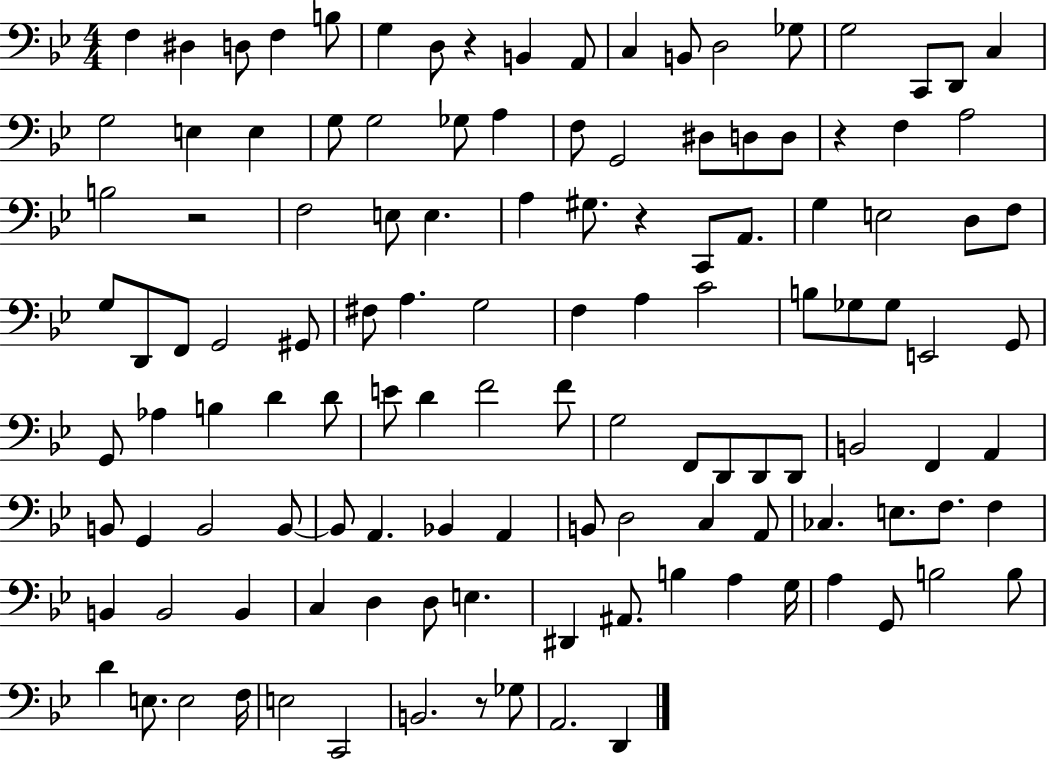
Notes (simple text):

F3/q D#3/q D3/e F3/q B3/e G3/q D3/e R/q B2/q A2/e C3/q B2/e D3/h Gb3/e G3/h C2/e D2/e C3/q G3/h E3/q E3/q G3/e G3/h Gb3/e A3/q F3/e G2/h D#3/e D3/e D3/e R/q F3/q A3/h B3/h R/h F3/h E3/e E3/q. A3/q G#3/e. R/q C2/e A2/e. G3/q E3/h D3/e F3/e G3/e D2/e F2/e G2/h G#2/e F#3/e A3/q. G3/h F3/q A3/q C4/h B3/e Gb3/e Gb3/e E2/h G2/e G2/e Ab3/q B3/q D4/q D4/e E4/e D4/q F4/h F4/e G3/h F2/e D2/e D2/e D2/e B2/h F2/q A2/q B2/e G2/q B2/h B2/e B2/e A2/q. Bb2/q A2/q B2/e D3/h C3/q A2/e Cb3/q. E3/e. F3/e. F3/q B2/q B2/h B2/q C3/q D3/q D3/e E3/q. D#2/q A#2/e. B3/q A3/q G3/s A3/q G2/e B3/h B3/e D4/q E3/e. E3/h F3/s E3/h C2/h B2/h. R/e Gb3/e A2/h. D2/q